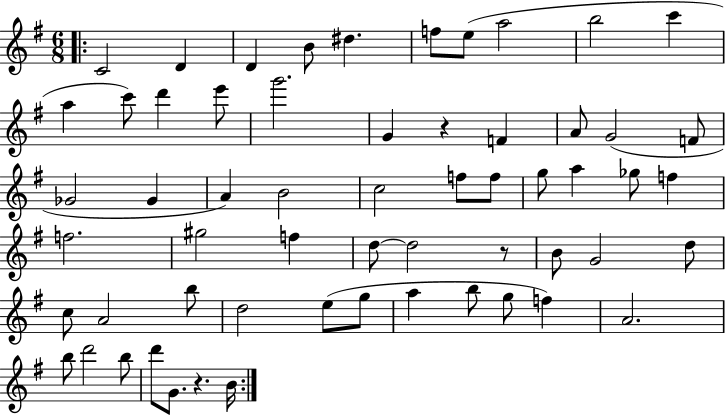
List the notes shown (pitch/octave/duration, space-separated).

C4/h D4/q D4/q B4/e D#5/q. F5/e E5/e A5/h B5/h C6/q A5/q C6/e D6/q E6/e G6/h. G4/q R/q F4/q A4/e G4/h F4/e Gb4/h Gb4/q A4/q B4/h C5/h F5/e F5/e G5/e A5/q Gb5/e F5/q F5/h. G#5/h F5/q D5/e D5/h R/e B4/e G4/h D5/e C5/e A4/h B5/e D5/h E5/e G5/e A5/q B5/e G5/e F5/q A4/h. B5/e D6/h B5/e D6/e G4/e. R/q. B4/s